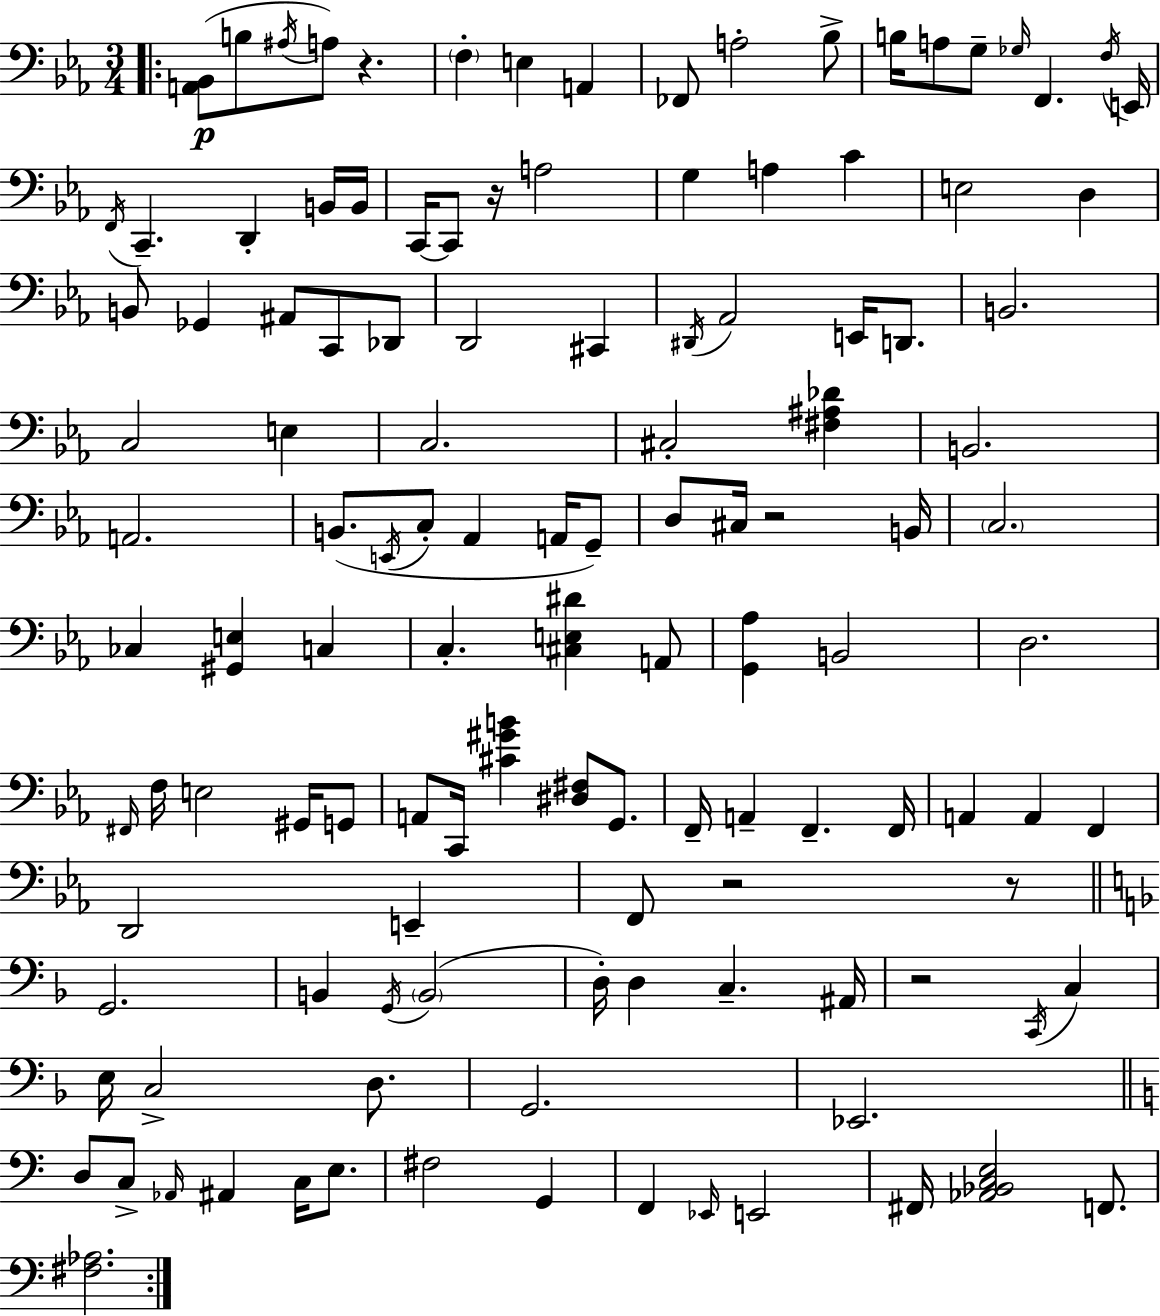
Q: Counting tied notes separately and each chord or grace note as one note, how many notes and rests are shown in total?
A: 124